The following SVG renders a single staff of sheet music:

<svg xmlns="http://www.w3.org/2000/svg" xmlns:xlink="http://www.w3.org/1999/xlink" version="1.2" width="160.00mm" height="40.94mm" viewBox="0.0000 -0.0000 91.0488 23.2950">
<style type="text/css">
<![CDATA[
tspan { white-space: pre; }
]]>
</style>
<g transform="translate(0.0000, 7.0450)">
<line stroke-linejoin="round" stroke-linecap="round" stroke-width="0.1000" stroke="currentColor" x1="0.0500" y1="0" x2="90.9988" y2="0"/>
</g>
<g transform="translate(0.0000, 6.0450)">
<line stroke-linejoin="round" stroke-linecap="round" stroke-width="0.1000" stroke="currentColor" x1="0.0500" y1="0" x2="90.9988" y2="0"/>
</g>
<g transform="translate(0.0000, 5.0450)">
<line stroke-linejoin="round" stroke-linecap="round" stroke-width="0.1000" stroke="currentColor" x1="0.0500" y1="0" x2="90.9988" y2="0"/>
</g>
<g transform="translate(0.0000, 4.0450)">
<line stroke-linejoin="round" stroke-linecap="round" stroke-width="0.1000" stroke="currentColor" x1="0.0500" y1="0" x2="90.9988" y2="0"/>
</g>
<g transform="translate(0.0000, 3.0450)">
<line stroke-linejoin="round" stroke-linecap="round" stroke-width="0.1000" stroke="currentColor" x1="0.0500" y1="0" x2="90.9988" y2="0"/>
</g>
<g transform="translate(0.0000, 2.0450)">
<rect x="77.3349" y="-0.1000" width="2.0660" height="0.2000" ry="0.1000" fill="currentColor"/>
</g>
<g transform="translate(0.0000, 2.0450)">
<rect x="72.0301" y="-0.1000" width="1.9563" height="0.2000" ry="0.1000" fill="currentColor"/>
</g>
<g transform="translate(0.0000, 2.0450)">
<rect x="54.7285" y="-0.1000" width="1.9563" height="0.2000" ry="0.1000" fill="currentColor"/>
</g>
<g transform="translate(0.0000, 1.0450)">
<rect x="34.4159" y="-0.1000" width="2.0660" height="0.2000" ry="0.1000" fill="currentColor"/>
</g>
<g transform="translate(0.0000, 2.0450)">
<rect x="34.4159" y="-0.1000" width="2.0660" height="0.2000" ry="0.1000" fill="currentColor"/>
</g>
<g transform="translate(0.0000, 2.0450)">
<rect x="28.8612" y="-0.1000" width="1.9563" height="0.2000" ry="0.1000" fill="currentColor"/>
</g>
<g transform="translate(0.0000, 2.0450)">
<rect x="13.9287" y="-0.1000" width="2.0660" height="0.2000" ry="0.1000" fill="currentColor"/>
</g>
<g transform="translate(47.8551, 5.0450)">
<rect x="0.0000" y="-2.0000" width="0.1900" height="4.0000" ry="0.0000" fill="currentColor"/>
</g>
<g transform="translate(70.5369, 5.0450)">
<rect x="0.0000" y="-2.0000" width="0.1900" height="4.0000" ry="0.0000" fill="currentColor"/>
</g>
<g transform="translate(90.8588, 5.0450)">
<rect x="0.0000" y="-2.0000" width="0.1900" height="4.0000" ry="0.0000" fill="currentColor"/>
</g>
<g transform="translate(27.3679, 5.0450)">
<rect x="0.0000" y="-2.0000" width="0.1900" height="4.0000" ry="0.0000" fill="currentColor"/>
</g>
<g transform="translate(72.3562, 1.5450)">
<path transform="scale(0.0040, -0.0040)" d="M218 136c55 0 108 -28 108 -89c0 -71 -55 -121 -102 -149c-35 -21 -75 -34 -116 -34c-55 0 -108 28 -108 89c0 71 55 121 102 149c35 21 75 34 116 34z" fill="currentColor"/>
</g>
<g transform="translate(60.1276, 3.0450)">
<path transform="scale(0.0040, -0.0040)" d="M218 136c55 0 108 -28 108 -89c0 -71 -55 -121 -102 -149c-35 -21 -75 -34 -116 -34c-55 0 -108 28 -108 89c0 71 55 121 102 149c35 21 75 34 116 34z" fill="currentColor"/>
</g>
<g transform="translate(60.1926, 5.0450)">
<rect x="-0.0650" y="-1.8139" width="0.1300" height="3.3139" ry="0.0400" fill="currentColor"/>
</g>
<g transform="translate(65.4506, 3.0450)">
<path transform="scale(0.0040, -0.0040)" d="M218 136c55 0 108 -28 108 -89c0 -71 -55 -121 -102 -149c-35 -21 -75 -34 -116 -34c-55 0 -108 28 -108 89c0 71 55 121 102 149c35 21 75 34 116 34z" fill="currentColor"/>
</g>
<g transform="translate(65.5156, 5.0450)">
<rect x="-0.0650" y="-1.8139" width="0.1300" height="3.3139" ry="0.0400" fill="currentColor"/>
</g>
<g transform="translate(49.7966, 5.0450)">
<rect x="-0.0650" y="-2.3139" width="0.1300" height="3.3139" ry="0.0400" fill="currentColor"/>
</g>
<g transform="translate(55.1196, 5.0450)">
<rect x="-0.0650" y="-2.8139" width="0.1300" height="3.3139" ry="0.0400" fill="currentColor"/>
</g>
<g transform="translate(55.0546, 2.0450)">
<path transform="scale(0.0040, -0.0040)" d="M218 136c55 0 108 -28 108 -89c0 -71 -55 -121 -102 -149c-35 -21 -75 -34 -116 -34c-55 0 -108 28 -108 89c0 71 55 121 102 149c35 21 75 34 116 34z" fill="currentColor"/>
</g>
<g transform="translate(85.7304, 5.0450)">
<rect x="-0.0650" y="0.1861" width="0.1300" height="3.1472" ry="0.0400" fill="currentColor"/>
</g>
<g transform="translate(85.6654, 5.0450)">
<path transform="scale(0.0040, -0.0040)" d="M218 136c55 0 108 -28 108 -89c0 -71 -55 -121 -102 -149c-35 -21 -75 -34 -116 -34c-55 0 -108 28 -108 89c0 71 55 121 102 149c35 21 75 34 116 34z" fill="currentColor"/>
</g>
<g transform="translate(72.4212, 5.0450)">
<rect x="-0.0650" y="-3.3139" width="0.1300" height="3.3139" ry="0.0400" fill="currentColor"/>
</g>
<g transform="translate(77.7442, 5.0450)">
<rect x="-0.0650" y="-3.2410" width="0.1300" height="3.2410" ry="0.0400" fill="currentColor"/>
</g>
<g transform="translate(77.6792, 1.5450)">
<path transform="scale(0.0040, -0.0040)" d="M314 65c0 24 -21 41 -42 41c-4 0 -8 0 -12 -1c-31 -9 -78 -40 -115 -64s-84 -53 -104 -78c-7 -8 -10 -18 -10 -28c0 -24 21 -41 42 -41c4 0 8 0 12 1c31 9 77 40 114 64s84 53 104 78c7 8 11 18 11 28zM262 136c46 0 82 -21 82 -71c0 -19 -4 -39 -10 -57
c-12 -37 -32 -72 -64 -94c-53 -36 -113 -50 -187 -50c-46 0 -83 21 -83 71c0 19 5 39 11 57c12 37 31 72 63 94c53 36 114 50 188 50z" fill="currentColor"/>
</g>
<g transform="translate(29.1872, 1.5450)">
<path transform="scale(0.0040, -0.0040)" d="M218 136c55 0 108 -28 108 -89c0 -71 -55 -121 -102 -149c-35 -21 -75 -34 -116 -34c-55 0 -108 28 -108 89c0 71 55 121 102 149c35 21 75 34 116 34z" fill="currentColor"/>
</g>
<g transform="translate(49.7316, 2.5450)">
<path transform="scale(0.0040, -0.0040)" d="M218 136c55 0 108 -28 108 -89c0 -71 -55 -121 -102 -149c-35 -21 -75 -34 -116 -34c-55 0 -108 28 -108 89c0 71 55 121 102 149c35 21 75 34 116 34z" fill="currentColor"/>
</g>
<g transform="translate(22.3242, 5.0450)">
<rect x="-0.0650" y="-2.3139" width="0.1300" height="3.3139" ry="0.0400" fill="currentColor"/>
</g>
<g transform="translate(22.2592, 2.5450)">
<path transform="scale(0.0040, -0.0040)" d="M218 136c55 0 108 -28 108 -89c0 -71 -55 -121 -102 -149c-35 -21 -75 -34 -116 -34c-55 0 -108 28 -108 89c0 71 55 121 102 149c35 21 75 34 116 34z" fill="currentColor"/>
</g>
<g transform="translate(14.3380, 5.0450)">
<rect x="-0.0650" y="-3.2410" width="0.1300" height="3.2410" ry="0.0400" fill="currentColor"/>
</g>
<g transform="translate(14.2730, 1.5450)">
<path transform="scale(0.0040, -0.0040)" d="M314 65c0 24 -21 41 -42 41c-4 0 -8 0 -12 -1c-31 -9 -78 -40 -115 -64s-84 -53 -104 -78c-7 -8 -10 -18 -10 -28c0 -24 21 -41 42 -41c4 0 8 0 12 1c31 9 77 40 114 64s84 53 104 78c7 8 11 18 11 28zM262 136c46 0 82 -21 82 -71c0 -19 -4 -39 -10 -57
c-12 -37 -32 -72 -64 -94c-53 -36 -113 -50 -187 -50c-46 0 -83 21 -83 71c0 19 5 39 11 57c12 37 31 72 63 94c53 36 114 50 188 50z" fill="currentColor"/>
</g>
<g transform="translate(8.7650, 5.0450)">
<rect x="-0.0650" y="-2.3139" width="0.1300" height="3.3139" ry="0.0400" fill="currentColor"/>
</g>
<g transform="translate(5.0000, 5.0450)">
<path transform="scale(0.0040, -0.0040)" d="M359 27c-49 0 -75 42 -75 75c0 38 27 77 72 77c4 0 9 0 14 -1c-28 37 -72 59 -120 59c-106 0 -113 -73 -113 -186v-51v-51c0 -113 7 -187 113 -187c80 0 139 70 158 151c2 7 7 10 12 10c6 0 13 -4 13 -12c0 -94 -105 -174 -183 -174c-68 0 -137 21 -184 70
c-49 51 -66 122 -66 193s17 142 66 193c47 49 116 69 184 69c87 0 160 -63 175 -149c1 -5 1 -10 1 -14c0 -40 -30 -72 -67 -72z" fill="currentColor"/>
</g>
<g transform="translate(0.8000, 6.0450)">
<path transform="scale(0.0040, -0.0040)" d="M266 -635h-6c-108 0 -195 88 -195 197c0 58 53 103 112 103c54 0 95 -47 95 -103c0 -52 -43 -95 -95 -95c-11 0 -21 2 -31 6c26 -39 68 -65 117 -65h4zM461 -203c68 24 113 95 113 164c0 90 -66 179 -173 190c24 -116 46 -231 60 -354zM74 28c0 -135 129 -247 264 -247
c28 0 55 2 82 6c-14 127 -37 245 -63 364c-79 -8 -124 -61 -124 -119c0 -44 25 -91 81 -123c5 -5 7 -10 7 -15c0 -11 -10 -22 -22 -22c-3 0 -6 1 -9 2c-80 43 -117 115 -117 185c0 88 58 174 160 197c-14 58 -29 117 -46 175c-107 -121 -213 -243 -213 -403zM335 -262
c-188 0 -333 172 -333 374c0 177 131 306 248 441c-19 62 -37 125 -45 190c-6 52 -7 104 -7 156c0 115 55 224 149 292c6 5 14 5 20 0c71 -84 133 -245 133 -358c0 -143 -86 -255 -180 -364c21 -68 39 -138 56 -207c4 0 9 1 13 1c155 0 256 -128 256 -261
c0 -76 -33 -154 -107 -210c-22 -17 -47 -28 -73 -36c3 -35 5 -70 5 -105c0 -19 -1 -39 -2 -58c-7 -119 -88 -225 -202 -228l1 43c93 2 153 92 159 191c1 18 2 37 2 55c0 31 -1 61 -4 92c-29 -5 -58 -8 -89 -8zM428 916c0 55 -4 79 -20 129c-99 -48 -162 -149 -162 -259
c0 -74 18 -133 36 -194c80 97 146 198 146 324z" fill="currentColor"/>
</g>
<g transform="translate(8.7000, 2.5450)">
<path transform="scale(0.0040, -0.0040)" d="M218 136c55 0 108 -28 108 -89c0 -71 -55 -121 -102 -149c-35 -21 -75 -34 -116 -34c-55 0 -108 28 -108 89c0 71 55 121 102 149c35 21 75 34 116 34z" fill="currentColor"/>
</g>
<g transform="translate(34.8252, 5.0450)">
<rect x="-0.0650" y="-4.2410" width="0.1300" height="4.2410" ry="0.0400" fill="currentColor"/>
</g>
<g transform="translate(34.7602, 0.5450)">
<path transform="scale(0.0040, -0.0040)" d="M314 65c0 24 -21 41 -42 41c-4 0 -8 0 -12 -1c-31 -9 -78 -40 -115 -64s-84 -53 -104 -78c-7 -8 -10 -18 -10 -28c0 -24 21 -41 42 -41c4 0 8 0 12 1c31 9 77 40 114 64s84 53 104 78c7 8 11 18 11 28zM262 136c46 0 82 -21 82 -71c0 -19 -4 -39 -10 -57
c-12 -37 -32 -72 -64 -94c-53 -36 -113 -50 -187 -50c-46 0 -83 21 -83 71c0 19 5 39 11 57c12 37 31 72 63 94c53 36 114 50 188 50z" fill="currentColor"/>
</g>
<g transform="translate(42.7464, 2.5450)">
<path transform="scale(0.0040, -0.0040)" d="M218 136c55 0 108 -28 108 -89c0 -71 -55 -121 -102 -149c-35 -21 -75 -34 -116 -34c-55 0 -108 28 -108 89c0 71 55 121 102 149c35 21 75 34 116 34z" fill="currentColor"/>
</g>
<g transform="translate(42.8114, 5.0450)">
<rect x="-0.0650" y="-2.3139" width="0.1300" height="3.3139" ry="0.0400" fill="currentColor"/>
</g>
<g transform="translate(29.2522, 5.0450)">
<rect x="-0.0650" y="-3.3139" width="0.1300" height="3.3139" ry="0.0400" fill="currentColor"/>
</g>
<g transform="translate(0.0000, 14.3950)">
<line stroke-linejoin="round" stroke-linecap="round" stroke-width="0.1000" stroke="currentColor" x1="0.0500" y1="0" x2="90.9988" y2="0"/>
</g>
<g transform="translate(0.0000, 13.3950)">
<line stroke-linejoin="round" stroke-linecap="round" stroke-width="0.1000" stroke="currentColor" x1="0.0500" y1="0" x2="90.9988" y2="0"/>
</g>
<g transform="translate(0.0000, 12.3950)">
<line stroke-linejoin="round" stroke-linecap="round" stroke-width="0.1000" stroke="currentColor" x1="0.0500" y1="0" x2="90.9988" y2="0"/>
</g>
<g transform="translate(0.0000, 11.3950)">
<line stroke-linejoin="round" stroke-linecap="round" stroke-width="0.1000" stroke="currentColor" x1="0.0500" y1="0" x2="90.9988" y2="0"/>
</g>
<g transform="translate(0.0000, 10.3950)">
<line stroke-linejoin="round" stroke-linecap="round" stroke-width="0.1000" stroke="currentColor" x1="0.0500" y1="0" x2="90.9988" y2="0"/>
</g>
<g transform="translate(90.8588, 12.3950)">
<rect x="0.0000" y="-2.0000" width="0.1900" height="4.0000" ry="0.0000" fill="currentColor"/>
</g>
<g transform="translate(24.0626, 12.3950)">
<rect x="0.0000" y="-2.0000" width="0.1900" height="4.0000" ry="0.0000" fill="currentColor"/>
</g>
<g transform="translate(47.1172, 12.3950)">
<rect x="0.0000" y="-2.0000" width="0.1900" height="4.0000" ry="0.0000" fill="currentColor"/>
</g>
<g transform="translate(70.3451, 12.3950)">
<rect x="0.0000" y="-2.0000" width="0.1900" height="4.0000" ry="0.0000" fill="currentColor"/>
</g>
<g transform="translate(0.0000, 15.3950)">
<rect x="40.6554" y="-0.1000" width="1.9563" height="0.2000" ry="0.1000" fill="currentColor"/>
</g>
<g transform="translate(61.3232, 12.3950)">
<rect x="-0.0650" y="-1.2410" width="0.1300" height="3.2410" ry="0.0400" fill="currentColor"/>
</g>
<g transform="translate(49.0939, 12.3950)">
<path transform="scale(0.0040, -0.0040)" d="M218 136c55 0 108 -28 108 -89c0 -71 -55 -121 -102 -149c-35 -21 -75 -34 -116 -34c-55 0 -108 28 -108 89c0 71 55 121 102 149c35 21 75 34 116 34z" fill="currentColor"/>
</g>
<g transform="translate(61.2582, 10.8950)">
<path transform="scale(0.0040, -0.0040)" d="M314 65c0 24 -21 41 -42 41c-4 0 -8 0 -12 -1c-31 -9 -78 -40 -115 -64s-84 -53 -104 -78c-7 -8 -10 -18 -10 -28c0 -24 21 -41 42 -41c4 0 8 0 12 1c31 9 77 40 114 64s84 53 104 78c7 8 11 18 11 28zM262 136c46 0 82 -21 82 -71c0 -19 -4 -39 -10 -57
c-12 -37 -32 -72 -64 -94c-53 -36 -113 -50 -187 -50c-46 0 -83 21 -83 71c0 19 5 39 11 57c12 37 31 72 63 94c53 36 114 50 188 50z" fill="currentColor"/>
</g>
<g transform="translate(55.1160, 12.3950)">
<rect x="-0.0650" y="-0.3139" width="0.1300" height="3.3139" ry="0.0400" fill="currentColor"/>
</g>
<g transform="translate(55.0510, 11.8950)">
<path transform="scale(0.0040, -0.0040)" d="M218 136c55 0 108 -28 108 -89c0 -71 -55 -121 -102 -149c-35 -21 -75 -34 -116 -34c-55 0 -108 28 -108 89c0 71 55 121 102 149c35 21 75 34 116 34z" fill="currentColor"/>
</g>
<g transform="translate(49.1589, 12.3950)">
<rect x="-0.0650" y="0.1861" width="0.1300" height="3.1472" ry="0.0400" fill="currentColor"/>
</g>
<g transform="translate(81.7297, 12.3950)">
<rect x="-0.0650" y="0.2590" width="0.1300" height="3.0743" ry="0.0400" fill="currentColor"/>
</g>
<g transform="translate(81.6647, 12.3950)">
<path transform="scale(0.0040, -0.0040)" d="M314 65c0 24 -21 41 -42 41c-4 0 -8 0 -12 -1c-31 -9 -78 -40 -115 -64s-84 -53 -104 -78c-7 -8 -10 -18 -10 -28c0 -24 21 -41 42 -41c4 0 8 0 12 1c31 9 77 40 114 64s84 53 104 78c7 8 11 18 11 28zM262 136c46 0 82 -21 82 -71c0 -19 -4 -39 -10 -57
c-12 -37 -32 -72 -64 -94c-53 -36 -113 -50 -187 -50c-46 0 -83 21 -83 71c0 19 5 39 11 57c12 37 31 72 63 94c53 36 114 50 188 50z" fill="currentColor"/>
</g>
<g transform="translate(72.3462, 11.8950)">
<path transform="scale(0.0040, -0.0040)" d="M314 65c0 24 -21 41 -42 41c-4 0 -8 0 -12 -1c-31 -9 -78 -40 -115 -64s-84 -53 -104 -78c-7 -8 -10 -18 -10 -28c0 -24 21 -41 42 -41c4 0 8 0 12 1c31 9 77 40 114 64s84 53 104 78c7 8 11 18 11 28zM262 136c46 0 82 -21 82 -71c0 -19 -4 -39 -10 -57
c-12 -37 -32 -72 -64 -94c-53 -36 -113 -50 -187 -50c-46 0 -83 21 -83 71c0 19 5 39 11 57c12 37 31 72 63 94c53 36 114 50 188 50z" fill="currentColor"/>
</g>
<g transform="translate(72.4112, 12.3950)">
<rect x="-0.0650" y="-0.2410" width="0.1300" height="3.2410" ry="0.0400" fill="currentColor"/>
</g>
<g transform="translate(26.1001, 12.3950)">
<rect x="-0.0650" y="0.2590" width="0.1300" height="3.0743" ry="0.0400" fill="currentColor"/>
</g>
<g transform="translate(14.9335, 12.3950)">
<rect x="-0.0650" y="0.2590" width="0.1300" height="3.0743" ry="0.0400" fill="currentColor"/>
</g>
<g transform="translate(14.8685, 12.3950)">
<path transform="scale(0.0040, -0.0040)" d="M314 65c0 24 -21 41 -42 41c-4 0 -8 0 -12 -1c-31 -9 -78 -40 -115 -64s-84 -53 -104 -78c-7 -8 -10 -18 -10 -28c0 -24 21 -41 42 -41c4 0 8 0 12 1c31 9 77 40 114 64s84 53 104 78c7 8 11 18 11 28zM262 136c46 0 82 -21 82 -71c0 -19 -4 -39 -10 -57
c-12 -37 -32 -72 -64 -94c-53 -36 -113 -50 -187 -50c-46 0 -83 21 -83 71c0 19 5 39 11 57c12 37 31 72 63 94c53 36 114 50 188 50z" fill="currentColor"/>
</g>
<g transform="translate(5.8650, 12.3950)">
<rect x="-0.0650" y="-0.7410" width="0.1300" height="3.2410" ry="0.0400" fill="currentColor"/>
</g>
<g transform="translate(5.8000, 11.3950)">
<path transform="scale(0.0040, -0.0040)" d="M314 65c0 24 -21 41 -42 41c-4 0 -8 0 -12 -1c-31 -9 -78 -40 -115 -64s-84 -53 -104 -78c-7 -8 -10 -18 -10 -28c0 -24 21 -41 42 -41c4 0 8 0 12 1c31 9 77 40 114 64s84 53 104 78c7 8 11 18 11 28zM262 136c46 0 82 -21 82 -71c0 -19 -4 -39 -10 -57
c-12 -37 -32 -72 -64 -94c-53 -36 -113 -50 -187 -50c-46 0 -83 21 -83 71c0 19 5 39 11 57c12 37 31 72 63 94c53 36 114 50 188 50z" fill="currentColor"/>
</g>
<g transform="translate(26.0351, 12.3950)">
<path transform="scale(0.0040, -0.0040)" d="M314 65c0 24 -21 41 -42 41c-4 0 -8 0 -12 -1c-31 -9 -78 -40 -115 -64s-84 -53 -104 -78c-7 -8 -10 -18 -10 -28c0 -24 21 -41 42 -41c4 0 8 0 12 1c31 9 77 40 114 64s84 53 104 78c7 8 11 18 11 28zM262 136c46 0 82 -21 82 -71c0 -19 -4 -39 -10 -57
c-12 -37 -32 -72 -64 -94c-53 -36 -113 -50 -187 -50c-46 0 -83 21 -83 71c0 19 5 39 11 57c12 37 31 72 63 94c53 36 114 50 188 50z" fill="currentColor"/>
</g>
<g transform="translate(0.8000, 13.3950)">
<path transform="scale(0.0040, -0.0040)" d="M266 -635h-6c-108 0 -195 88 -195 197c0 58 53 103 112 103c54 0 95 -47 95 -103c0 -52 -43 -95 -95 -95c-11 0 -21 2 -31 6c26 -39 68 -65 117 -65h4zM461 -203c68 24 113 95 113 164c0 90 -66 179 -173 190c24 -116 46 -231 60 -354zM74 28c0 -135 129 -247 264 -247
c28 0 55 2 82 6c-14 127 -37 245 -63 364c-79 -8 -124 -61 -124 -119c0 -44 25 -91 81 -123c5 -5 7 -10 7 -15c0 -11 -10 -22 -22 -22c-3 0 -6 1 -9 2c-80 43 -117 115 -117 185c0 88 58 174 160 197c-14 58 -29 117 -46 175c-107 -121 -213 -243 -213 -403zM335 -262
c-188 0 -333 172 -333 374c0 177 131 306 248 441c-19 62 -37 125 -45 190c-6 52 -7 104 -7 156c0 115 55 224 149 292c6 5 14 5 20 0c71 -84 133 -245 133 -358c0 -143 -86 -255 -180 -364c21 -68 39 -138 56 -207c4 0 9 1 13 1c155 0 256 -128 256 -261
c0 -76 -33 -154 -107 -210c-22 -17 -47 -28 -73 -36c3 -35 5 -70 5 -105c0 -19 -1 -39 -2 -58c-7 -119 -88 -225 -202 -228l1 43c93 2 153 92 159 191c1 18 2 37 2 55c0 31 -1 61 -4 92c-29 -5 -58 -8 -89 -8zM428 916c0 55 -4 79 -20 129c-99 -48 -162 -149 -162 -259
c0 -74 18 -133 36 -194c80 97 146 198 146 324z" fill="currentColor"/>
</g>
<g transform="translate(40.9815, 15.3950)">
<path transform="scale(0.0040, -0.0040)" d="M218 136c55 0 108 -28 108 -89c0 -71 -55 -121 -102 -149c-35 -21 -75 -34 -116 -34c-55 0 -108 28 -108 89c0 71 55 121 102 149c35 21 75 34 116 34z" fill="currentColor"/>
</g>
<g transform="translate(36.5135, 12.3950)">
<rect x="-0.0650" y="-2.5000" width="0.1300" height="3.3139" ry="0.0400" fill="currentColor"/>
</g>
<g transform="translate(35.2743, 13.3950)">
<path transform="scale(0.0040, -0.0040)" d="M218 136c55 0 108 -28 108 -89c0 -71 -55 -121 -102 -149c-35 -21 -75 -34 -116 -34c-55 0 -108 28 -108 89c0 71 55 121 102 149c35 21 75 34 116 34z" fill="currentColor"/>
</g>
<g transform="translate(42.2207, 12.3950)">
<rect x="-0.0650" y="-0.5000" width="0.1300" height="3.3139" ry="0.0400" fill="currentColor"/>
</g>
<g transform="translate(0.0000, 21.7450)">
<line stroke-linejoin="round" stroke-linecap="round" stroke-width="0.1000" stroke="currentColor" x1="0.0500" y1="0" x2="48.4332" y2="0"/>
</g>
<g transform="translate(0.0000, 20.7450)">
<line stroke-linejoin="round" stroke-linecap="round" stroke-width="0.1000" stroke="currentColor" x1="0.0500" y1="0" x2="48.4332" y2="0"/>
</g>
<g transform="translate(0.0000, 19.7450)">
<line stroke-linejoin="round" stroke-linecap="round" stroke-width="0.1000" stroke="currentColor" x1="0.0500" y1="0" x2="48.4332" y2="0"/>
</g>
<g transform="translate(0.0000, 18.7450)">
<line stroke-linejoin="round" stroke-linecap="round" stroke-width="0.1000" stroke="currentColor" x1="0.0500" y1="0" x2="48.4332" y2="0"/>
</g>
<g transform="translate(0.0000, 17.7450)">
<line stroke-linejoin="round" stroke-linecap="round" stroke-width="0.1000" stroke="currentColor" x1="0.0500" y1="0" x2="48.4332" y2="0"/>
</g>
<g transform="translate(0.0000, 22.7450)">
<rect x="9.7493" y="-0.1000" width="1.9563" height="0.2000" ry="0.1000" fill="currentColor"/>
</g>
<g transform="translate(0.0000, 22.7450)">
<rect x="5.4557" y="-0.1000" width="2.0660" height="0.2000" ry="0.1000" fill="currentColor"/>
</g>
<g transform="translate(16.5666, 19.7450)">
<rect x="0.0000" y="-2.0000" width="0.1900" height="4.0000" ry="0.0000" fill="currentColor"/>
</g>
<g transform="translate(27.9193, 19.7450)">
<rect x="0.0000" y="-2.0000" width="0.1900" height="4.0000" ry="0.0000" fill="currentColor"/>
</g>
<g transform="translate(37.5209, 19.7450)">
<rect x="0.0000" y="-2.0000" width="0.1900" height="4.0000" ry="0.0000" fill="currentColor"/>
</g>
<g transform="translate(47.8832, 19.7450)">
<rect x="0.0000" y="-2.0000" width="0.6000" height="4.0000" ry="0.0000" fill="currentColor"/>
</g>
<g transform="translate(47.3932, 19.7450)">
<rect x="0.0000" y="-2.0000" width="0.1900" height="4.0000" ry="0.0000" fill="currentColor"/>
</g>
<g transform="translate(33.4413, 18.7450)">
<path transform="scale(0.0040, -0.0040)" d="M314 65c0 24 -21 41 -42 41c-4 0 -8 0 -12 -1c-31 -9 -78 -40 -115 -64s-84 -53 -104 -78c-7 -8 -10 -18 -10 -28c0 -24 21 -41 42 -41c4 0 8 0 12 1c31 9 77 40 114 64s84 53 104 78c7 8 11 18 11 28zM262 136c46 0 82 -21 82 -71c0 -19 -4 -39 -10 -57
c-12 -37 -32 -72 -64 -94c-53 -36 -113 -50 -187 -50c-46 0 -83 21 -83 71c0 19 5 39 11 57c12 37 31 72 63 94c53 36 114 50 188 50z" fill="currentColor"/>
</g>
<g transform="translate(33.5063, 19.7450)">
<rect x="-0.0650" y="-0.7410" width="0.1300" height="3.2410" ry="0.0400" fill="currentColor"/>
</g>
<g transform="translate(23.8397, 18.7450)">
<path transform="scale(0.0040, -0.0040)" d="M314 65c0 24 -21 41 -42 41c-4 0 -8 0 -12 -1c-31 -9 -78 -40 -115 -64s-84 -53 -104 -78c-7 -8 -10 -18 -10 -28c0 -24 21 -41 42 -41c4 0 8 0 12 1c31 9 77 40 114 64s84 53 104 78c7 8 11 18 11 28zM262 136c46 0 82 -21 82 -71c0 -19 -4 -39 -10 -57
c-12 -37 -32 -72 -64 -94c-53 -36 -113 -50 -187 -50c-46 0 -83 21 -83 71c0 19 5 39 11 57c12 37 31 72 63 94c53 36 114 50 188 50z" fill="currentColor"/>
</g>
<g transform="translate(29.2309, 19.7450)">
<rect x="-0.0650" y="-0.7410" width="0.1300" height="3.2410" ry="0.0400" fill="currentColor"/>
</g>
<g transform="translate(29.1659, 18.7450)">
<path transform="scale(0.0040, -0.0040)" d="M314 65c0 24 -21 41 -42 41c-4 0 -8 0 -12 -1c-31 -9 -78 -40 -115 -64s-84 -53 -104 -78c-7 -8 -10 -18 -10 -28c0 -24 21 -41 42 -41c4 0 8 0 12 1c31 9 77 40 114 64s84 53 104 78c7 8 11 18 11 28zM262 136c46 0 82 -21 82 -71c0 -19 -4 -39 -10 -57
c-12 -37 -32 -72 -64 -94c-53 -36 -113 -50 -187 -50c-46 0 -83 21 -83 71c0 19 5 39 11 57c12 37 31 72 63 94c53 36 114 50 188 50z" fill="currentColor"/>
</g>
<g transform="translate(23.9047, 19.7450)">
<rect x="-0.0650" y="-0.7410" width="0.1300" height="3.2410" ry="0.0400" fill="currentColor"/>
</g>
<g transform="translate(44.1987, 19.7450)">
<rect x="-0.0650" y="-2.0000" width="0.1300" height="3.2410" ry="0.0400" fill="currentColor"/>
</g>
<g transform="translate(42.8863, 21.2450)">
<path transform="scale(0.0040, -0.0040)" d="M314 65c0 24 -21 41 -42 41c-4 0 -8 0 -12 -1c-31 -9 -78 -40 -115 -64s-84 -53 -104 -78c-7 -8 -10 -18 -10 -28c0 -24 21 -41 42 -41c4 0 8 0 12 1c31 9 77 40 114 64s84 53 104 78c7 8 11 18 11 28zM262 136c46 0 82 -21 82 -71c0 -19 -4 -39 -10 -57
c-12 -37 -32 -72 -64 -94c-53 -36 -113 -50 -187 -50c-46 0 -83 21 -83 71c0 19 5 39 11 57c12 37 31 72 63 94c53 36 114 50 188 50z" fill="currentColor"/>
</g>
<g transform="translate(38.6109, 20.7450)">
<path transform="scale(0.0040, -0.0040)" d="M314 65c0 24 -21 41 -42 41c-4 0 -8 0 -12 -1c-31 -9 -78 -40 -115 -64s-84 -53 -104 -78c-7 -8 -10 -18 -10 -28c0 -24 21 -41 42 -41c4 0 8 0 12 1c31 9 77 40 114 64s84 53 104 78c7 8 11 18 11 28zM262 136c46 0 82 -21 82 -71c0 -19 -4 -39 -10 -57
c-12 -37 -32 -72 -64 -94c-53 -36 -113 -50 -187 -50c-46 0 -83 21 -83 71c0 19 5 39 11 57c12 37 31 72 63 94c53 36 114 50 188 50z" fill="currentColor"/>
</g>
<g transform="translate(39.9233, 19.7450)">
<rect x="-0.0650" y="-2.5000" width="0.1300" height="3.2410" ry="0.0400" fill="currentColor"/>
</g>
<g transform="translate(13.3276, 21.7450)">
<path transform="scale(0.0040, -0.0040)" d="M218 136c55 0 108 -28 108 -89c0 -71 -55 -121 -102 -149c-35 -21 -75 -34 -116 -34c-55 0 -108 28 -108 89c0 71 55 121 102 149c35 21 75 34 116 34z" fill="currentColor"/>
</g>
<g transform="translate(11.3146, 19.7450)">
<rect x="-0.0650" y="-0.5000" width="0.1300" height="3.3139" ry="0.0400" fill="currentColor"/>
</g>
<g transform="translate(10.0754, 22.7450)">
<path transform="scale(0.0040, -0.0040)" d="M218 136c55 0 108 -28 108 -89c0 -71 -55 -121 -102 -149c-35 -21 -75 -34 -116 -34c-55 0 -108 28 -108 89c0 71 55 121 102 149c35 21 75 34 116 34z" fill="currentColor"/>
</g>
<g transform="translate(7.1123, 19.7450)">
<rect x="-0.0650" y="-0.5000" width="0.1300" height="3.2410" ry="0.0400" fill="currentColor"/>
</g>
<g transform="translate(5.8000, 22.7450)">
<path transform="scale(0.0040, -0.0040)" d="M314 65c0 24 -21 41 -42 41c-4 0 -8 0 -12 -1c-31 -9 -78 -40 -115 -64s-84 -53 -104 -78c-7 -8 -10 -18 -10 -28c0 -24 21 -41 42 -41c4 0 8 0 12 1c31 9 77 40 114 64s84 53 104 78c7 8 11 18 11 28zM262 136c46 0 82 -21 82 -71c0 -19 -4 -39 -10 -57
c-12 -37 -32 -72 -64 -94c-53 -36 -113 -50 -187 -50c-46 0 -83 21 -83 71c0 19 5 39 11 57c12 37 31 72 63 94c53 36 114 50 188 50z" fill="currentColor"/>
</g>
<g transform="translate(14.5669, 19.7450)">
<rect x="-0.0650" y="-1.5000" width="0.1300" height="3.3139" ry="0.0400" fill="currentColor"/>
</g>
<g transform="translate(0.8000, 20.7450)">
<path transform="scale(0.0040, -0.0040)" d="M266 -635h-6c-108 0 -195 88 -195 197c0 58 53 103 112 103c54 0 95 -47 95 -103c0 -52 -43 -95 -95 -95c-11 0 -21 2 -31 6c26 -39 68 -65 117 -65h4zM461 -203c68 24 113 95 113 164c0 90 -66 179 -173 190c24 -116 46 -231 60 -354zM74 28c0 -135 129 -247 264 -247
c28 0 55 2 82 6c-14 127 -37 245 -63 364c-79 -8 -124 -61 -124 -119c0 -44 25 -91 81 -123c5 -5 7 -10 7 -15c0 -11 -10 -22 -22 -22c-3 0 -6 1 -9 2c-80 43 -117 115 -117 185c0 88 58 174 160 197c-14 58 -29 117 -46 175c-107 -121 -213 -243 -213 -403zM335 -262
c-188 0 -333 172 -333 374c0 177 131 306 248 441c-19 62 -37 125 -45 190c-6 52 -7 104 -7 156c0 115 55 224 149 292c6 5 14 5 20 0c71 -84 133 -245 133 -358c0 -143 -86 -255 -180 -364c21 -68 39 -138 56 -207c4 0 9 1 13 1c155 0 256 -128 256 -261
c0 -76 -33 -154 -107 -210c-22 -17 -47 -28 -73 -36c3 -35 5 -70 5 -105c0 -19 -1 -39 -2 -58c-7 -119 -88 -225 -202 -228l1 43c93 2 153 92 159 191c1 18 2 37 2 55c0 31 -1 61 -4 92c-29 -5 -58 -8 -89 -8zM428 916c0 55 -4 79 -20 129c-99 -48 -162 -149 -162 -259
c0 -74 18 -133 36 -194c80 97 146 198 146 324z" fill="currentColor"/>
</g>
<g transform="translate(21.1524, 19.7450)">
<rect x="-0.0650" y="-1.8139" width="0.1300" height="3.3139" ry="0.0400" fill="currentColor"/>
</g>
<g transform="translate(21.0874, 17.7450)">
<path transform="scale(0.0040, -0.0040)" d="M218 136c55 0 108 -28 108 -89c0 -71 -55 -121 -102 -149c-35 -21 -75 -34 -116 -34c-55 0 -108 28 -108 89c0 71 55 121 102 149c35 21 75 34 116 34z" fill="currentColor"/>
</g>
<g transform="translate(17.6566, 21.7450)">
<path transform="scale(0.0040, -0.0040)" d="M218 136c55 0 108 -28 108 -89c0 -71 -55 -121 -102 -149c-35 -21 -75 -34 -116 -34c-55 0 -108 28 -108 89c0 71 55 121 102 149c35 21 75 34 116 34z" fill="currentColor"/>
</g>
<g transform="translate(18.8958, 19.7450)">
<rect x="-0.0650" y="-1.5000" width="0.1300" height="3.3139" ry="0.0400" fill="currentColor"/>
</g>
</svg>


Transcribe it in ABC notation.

X:1
T:
M:C
L:1/8
K:C
g2 b4 g2 | b2 d'4 g2 | g2 a2 f2 f2 | b2 b4 B2 |
d4 B4 | B4 G2 C2 | B2 c2 e4 | c4 B4 |
C4 C2 E2 | E2 f2 d4 | d4 d4 | G4 F4 |]